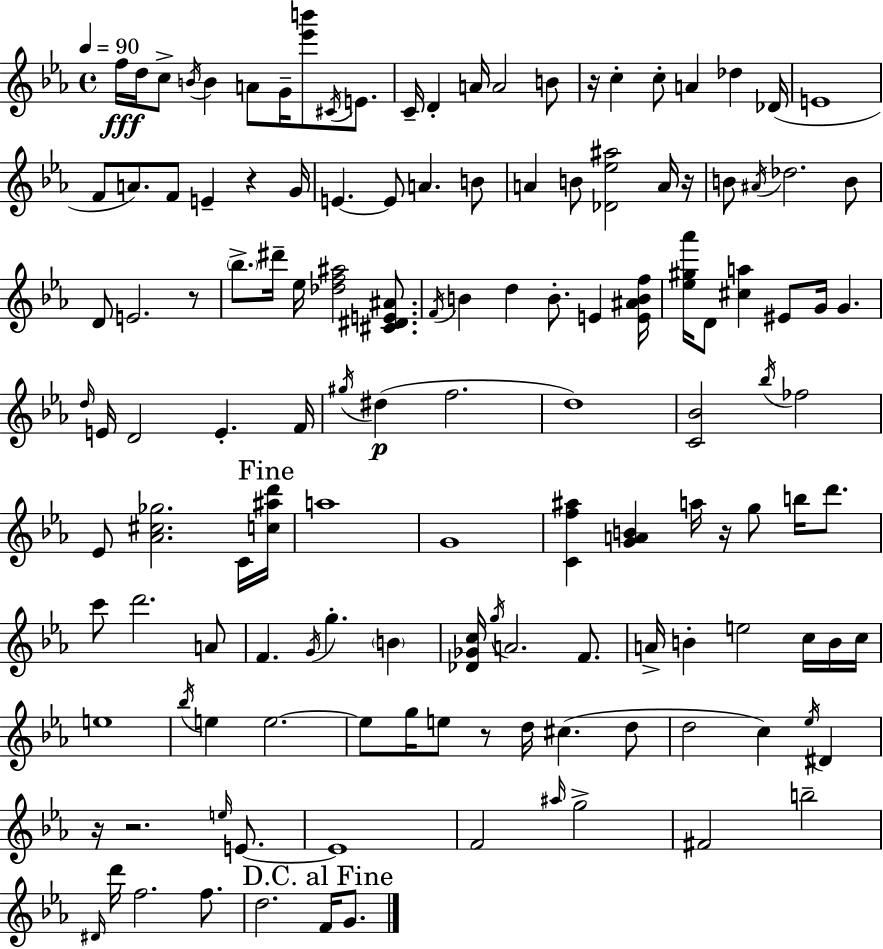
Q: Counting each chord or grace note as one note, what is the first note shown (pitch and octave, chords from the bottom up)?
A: F5